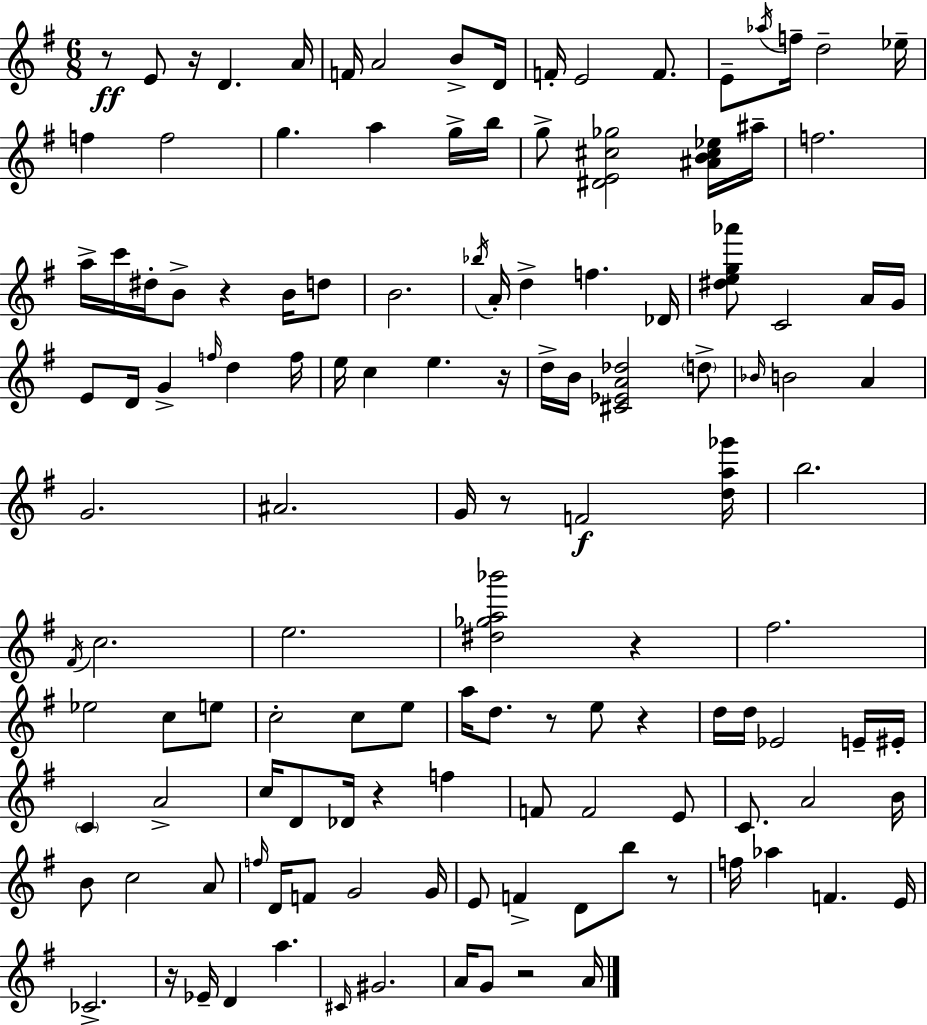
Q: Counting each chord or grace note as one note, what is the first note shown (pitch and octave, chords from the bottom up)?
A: E4